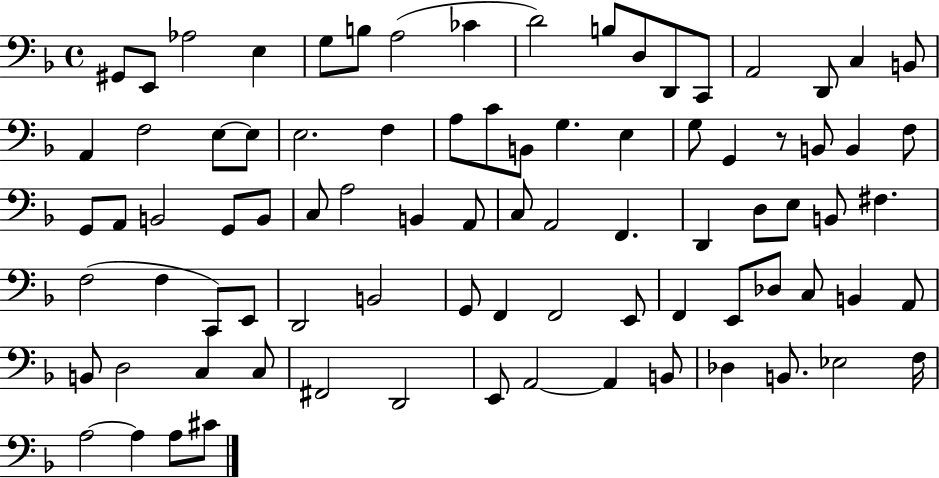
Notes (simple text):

G#2/e E2/e Ab3/h E3/q G3/e B3/e A3/h Cb4/q D4/h B3/e D3/e D2/e C2/e A2/h D2/e C3/q B2/e A2/q F3/h E3/e E3/e E3/h. F3/q A3/e C4/e B2/e G3/q. E3/q G3/e G2/q R/e B2/e B2/q F3/e G2/e A2/e B2/h G2/e B2/e C3/e A3/h B2/q A2/e C3/e A2/h F2/q. D2/q D3/e E3/e B2/e F#3/q. F3/h F3/q C2/e E2/e D2/h B2/h G2/e F2/q F2/h E2/e F2/q E2/e Db3/e C3/e B2/q A2/e B2/e D3/h C3/q C3/e F#2/h D2/h E2/e A2/h A2/q B2/e Db3/q B2/e. Eb3/h F3/s A3/h A3/q A3/e C#4/e